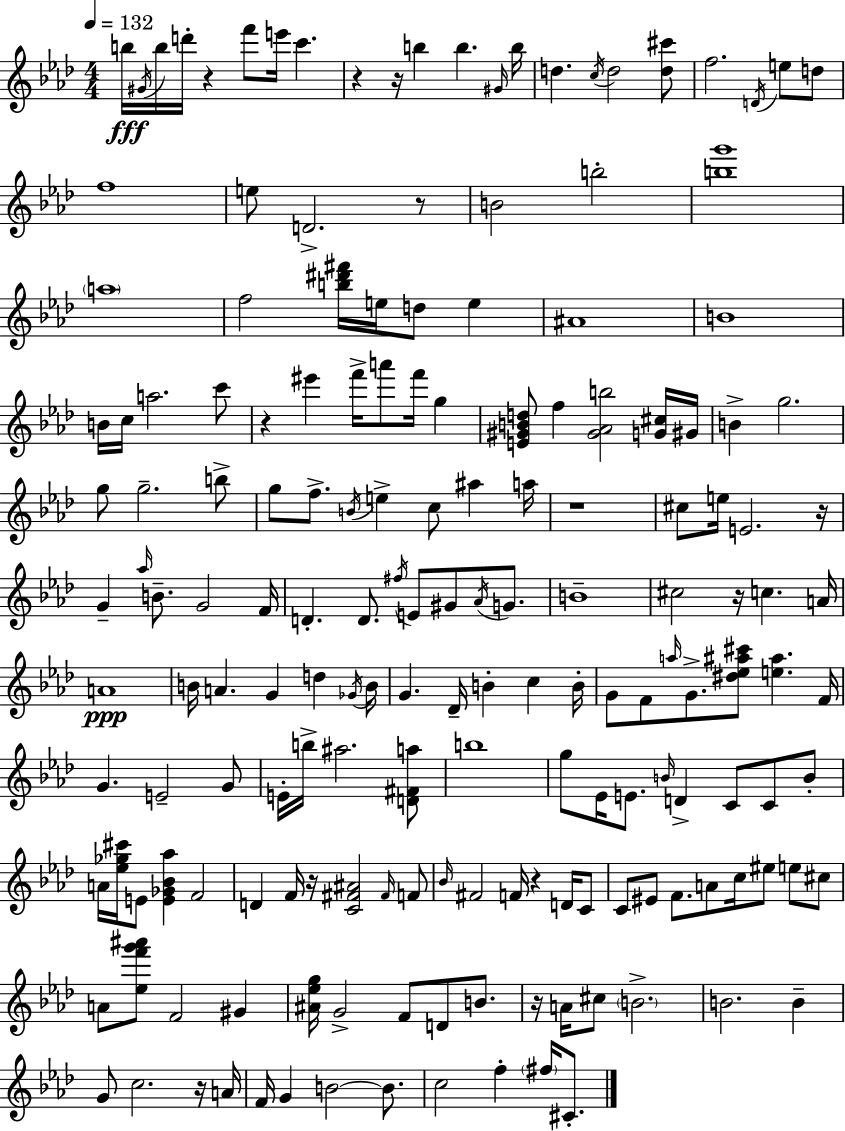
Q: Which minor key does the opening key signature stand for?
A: F minor